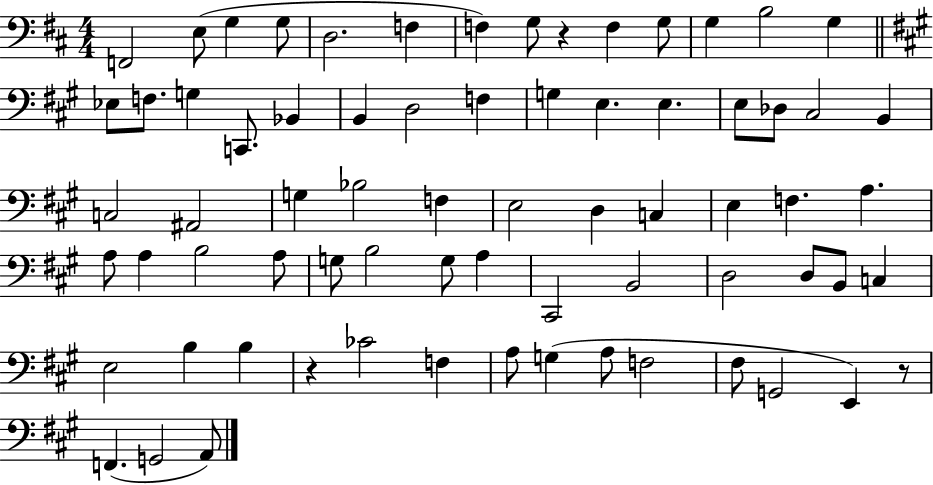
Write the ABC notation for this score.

X:1
T:
M:4/4
L:1/8
K:D clef=bass
=F,,4 (E, G,2 G, | D,6 =F,2 | =F,2) G, z2 =F,2 G, | G,2 B,4 G,2 ||
K:A clef=bass
_E, =F,3/2 =G,2 =C,,3/2 _B,,2 | B,,2 D,4 =F,2 | =G,2 E,3 E,3 | E, _D, C,4 B,,2 |
=C,4 ^A,,4 | =G,2 _B,4 =F,2 | E,4 D,2 =C,2 | E,2 =F,3 A,3 |
A, A,2 B,4 A, | =G, B,4 =G, A,2 | C,,4 B,,4 | D,4 D, B,, =C,2 |
E,4 B,2 B,2 | z2 _C4 =F,2 | A, (=G,2 A, =F,4 | F, =G,,4 E,,2) z |
(=F,,3 =G,,4 A,,) |]